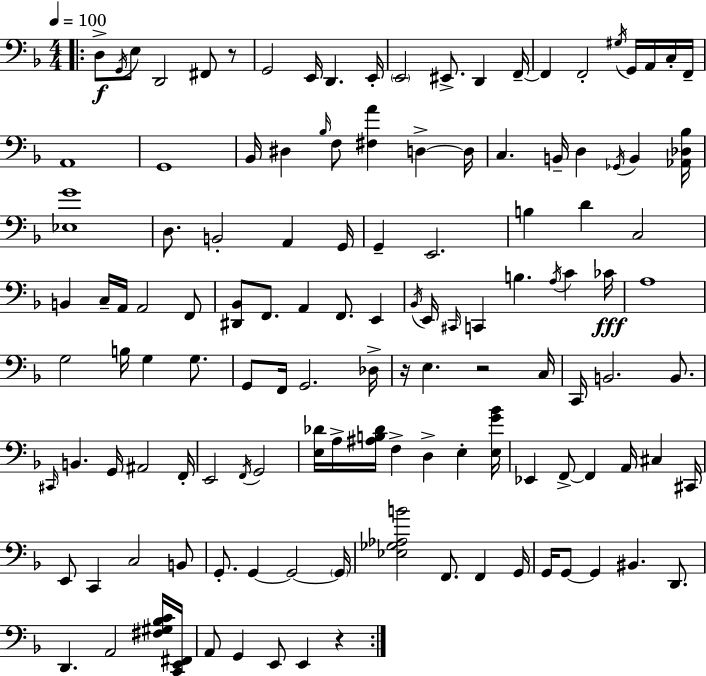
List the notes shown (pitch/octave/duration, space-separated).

D3/e {G2/s} E3/e D2/h F#2/e R/e G2/h E2/s D2/q. E2/s E2/h E#2/e. D2/q F2/s F2/q F2/h {G#3/s} G2/s A2/s C3/s F2/s A2/w G2/w Bb2/s D#3/q {Bb3/s} F3/e [F#3,A4]/q D3/q D3/s C3/q. B2/s D3/q {Gb2/s} B2/q [Ab2,Db3,Bb3]/s [Eb3,G4]/w D3/e. B2/h A2/q G2/s G2/q E2/h. B3/q D4/q C3/h B2/q C3/s A2/s A2/h F2/e [D#2,Bb2]/e F2/e. A2/q F2/e. E2/q {Bb2/s} E2/s {C#2/s} C2/q B3/q. {A3/s} C4/q Cb4/s A3/w G3/h B3/s G3/q G3/e. G2/e F2/s G2/h. Db3/s R/s E3/q. R/h C3/s C2/s B2/h. B2/e. {C#2/s} B2/q. G2/s A#2/h F2/s E2/h {F2/s} G2/h [E3,Db4]/s A3/s [A#3,B3,Db4]/s F3/q D3/q E3/q [E3,G4,Bb4]/s Eb2/q F2/e F2/q A2/s C#3/q C#2/s E2/e C2/q C3/h B2/e G2/e. G2/q G2/h G2/s [Eb3,Gb3,Ab3,B4]/h F2/e. F2/q G2/s G2/s G2/e G2/q B#2/q. D2/e. D2/q. A2/h [F#3,G#3,Bb3,C4]/s [C2,E2,F#2]/s A2/e G2/q E2/e E2/q R/q